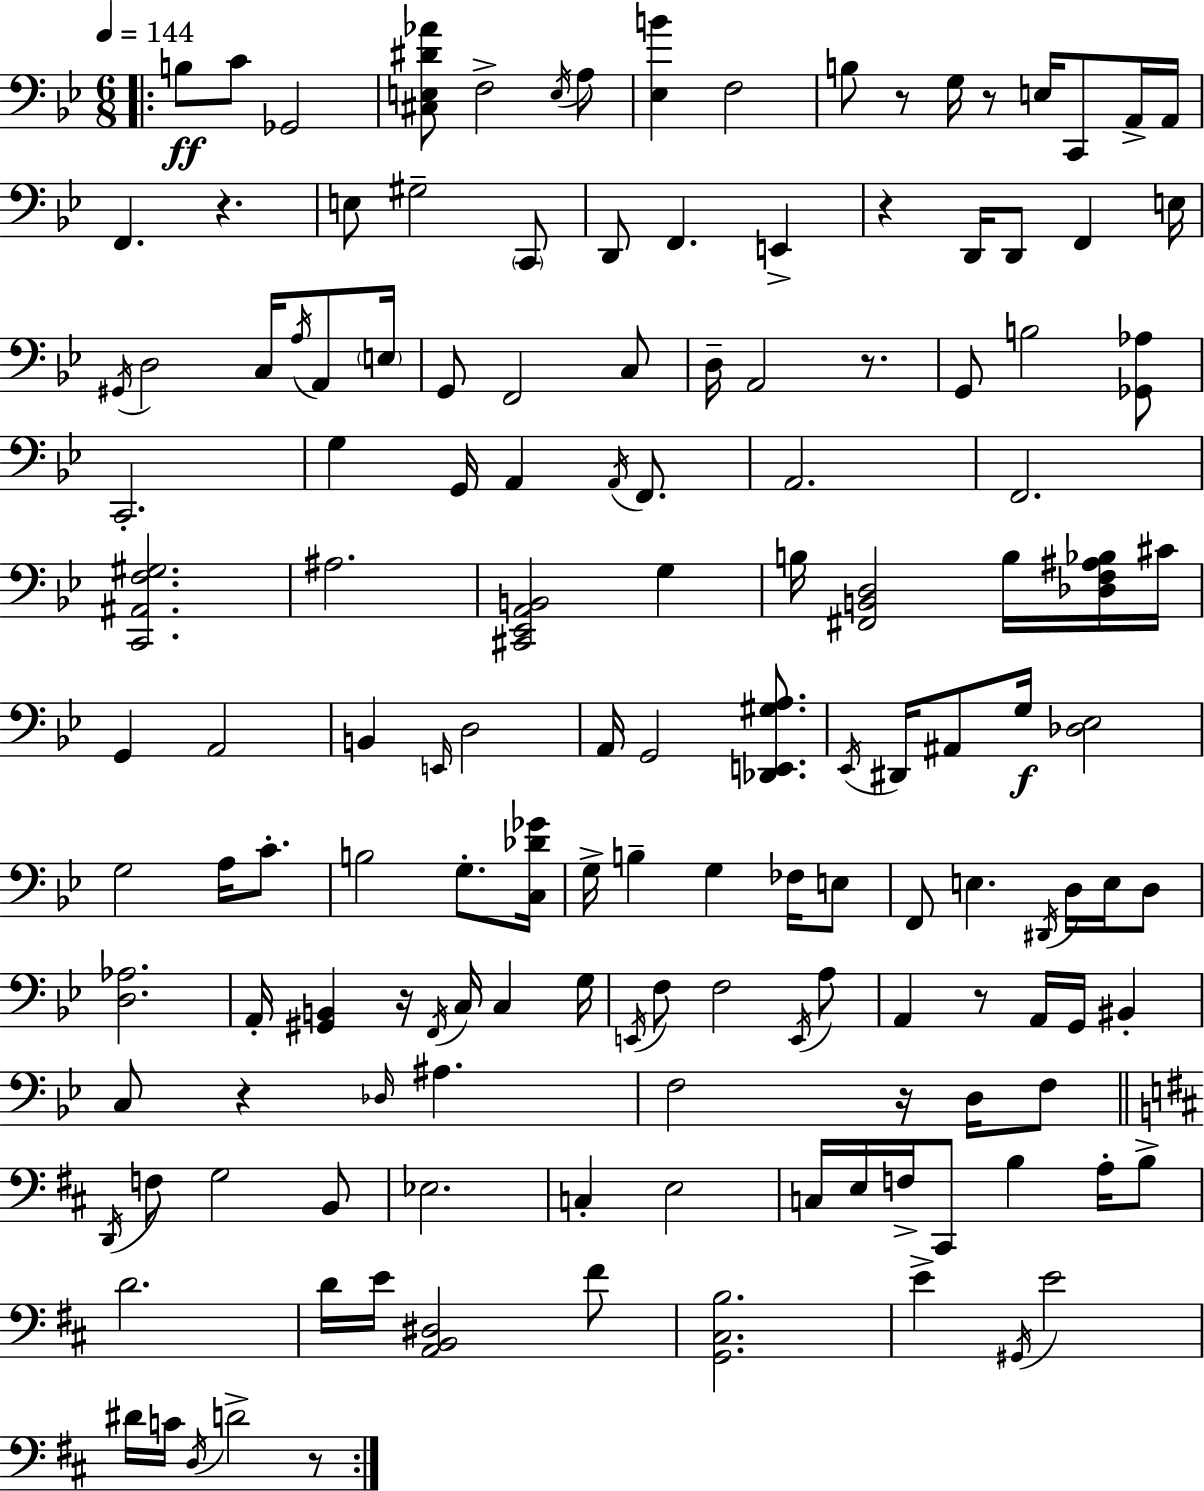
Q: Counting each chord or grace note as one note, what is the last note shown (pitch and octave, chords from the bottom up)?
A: D4